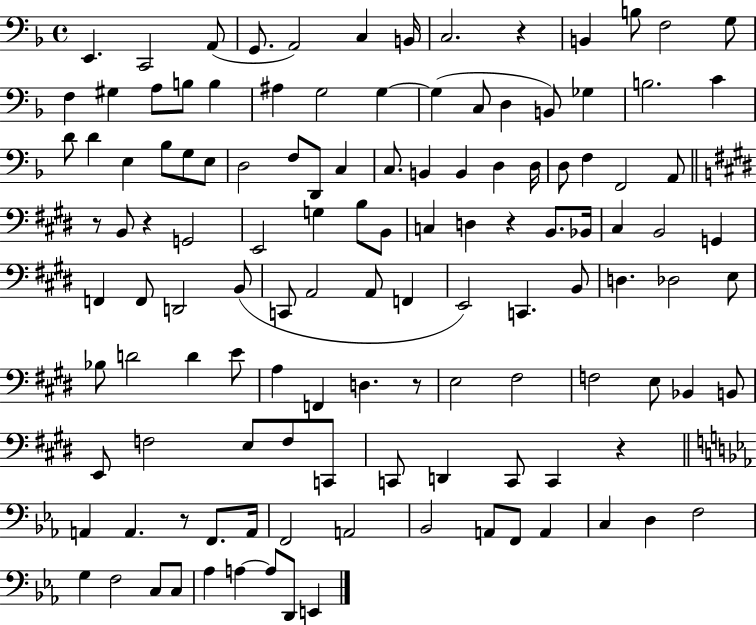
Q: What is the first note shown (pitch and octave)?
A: E2